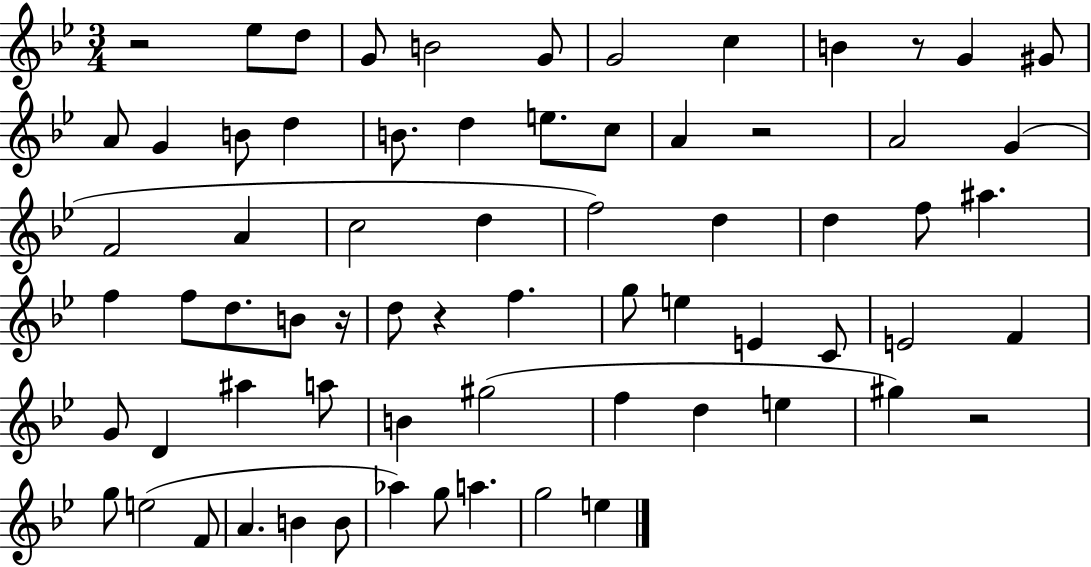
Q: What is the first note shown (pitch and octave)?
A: Eb5